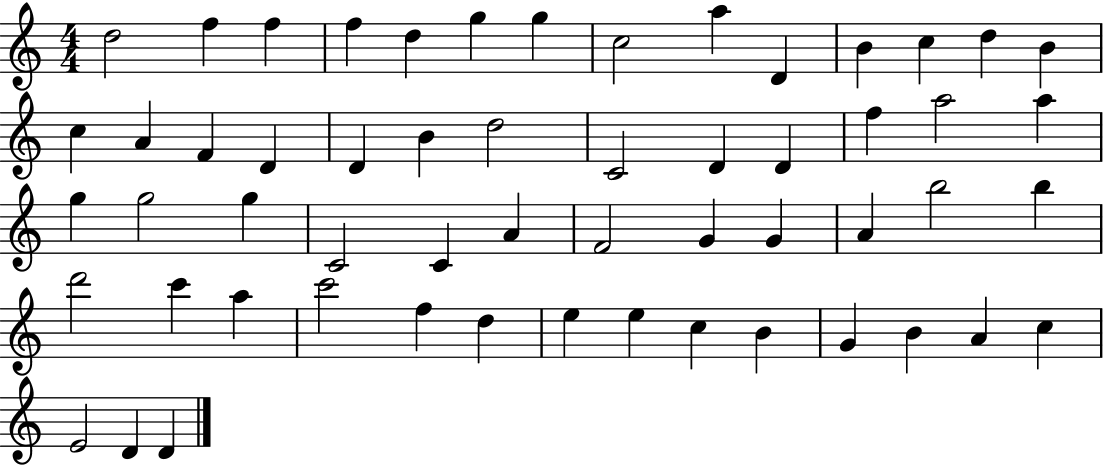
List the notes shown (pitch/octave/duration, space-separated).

D5/h F5/q F5/q F5/q D5/q G5/q G5/q C5/h A5/q D4/q B4/q C5/q D5/q B4/q C5/q A4/q F4/q D4/q D4/q B4/q D5/h C4/h D4/q D4/q F5/q A5/h A5/q G5/q G5/h G5/q C4/h C4/q A4/q F4/h G4/q G4/q A4/q B5/h B5/q D6/h C6/q A5/q C6/h F5/q D5/q E5/q E5/q C5/q B4/q G4/q B4/q A4/q C5/q E4/h D4/q D4/q